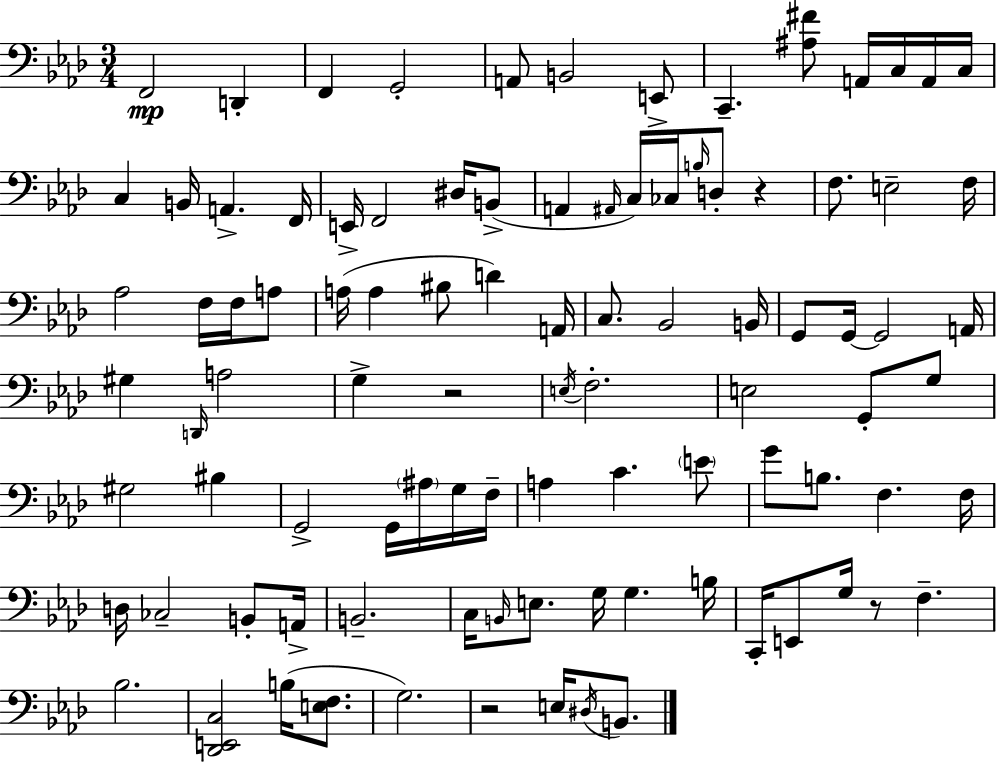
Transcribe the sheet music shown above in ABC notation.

X:1
T:
M:3/4
L:1/8
K:Ab clef=bass
!mp!F,,4 .=D,,2 | F,,2 .G,,4 | =A,, =B,,4 !accent!=E,, | !tenuto!C,,3 [^A,^F] =A,,/2 C,/2 =A,,/2 C,/2 |
C,2 =B,,/2 !accent!=A,,3 F,,/2 | !accent!=E,,/2 F,,4 ^D,/2 (!accent!=B,, | =A,,2 {^A,,/2} C,/2) _C,/2 {=B,/2} .=D, z2 | F,3/2 !tenuto!=E,4 F,/2 |
A,4 F,/2 F,/2 =A, | (=A,/2 =A,2 ^B, =D2) =A,,/2 | C,3/2 B,,4 =B,,/2 | G,, G,,/2- G,,4 =A,,/2 |
^G,2 {=D,,/2} =A,4 | !accent!G,2 z4 | {/=E,/2} .F,6 | =E,4 .G,, G, |
^G,4 ^B,2 | !accent!G,,4 G,,/2 ^A,/2 G,/2 !tenuto!F,/2 | =A,2 C3 =E | G =B,3/2 F,3 F,/2 |
=D,/2 !tenuto!_C,4 .=B,, !accent!=A,,/2 | !tenuto!=B,,6 | C,/2 {=B,,/2} =E,3/2 G,/2 G,3 =B,/2 | .C,,/2 =E,, G,/2 z !tenuto!F,3 |
B,6 | [D,,=E,,C,]4 (=B,/2 [=E,F,]3/2 | G,6) | z4 =E,/2 {/^D,/2} =B,,3/2 |]